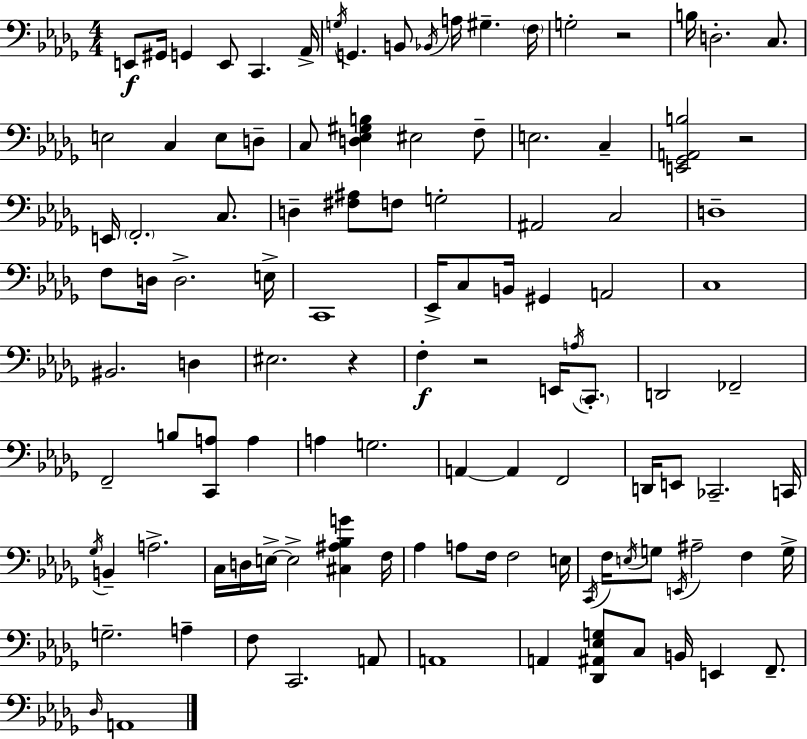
{
  \clef bass
  \numericTimeSignature
  \time 4/4
  \key bes \minor
  e,8\f gis,16 g,4 e,8 c,4. aes,16-> | \acciaccatura { g16 } g,4. b,8 \acciaccatura { bes,16 } a16 gis4.-- \parenthesize f16 | g2-. r2 | b16 d2.-. c8. | \break e2 c4 e8 d8-- | c8 <d ees gis b>4 eis2 f8-- | e2. c4-- | <e, ges, a, b>2 r2 | \break e,16 \parenthesize f,2.-. c8. | d4-- <fis ais>8 f8 g2-. | ais,2 c2 | d1-- | \break f8 d16 d2.-> e16-> | c,1 | ees,16-> c8 b,16 gis,4 a,2 | c1 | \break bis,2. d4 | eis2. r4 | f4-.\f r2 e,16 \acciaccatura { a16 } \parenthesize c,8.-. | d,2 fes,2-- | \break f,2-- b8 <c, a>8 a4 | a4 g2. | a,4~ a,4 f,2 | d,16 e,8 ces,2.-- c,16 | \break \acciaccatura { ges16 } b,4-- a2.-> | c16 d16 e16->~ e2-> <cis ais bes g'>4 f16 | aes4 a8 f16 f2 e16 | \acciaccatura { c,16 } f16 \acciaccatura { e16 } g8 \acciaccatura { e,16 } ais2-- f4 g16-> | \break g2.-- a4-- | f8 c,2. a,8 | a,1 | a,4 <des, ais, ees g>8 c8 b,16 e,4 f,8.-- | \break \grace { des16 } a,1 | \bar "|."
}